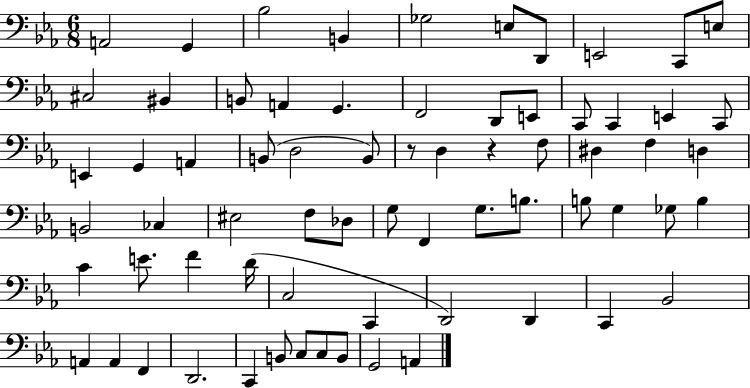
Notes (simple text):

A2/h G2/q Bb3/h B2/q Gb3/h E3/e D2/e E2/h C2/e E3/e C#3/h B#2/q B2/e A2/q G2/q. F2/h D2/e E2/e C2/e C2/q E2/q C2/e E2/q G2/q A2/q B2/e D3/h B2/e R/e D3/q R/q F3/e D#3/q F3/q D3/q B2/h Cb3/q E#3/h F3/e Db3/e G3/e F2/q G3/e. B3/e. B3/e G3/q Gb3/e B3/q C4/q E4/e. F4/q D4/s C3/h C2/q D2/h D2/q C2/q Bb2/h A2/q A2/q F2/q D2/h. C2/q B2/e C3/e C3/e B2/e G2/h A2/q